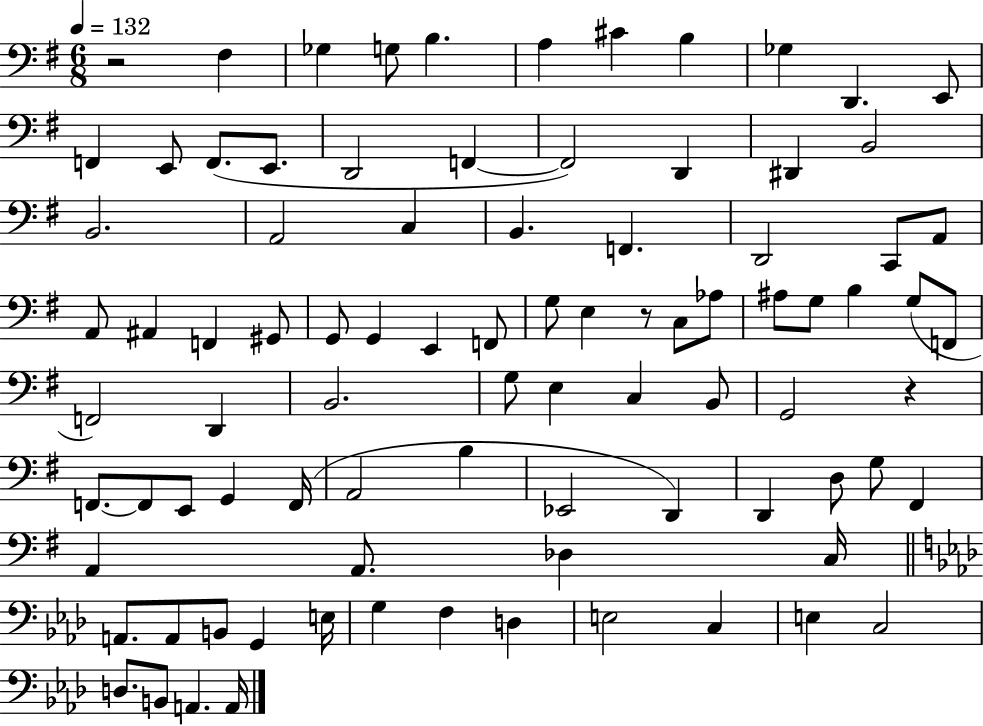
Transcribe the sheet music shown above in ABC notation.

X:1
T:
M:6/8
L:1/8
Q:1/4=132
K:G clef=bass
z4 F,2 | _G,2 =G, B,3 | A,2 ^C2 B,2 | _G,2 D,,3 E,, |
=F,,2 E,, (=F,,3/2 E,,3/2 | D,,4 =F,,2- | =F,,4) D,,2 | ^D,,2 B,,4 |
B,,6 | A,,4 C,2 | B,,3 =F,,3 | D,,4 C,, A,, |
A,, ^A,,2 =F,,2 ^G,, | G,, G,,2 E,,2 =F,, | G, E,2 z C, _A, | ^A, G, B,2 (G, =F,, |
=F,,4) D,,2 | B,,6 | G, E,2 C,2 B,, | G,,4 z2 |
=F,,3/2- =F,, E,, G,,2 (=F,,/2 | A,,4 B,2 | _E,,4 D,,2) | D,,2 D, G, F,,2 |
A,,2 A,,3/2 _D,2 C,/2 ||
K:Fm clef=bass
=A,,3/2 =A,, =B,, G,,2 =E,/2 | G,2 F,2 =D,2 | =E,4 C,2 | =E,2 C,4 |
=D,3/2 =B,, =A,,3 =A,,/2 |]